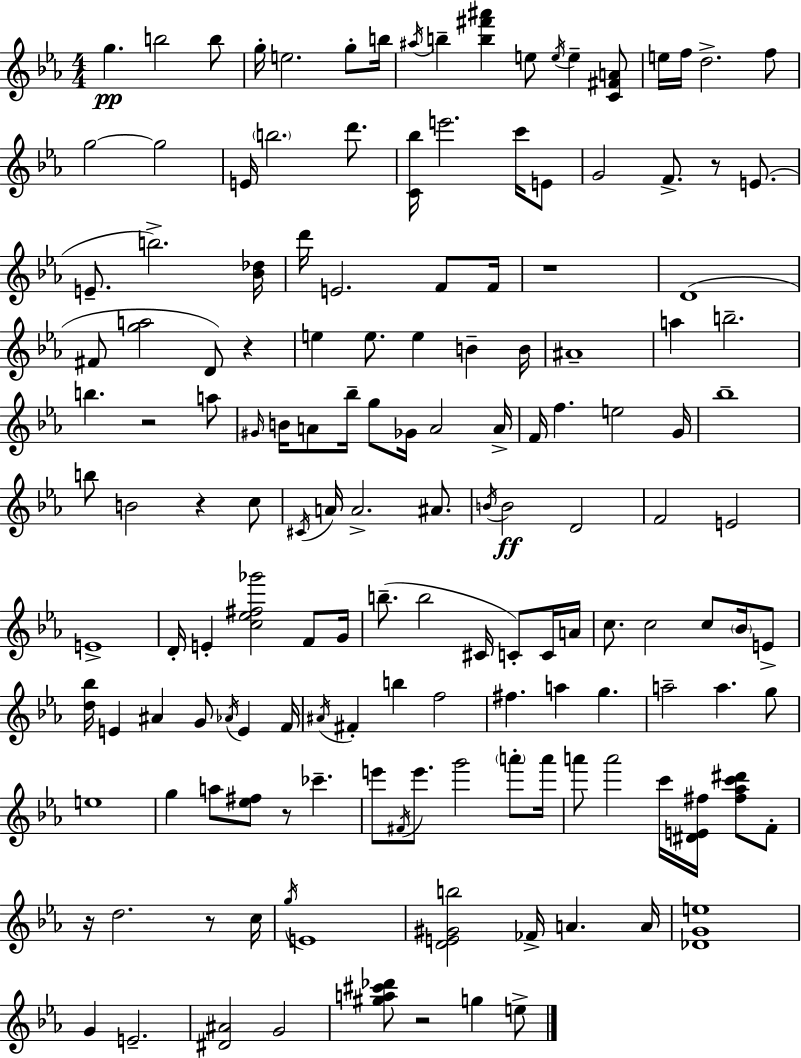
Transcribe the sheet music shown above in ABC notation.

X:1
T:
M:4/4
L:1/8
K:Cm
!pp!g3 =b4 =b | .g/2 =e6 .g =b/2 | {/^a/2} !tenuto!=b2 [=b^f'^a']2 =e {/=e/2} !tenuto!=e2 [C^F=A] | =e/2 f/2 !accent!d6 f |
g4- g4 | =E/2 =b6 d'3/2 | [Cb]/2 =e'6 c'/2 =E | G4 !accent!F3/2 z (=E3/2 |
!tenuto!=E3/2 !accent!=b6) [_B_d]/2 | d'/2 =E6 F F/2 | z8 | (D8 |
^F [g=a]4 D) z2 | =e2 =e3/2 =e2 !tenuto!=B2 =B/2 | !tenuto!^A8 | =a2 !tenuto!=b6 |
=b3 z4 =a | {^G/2} =B/2 =A !tenuto!_b/2 =g _G/2 =A4 !accent!=A/2 | F/2 f3 =e4 G/2 | !tenuto!b8 |
=b =B4 z2 c | {/^C/2} =A/2 !accent!=A6 ^A3/2 | {/=B/2} !ff!=B4 D4 | F4 =E4 |
!accent!=E8 | .D/2 .=E2 [c_e^f_g']4 =F =G/2 | (!tenuto!=b3/2 =b4 ^C/2 .=C) =C/2 =A/2 | c3/2 c4 c B/2 !accent!=E |
[db]/2 =E2 ^A2 G {/_A/2} =E2 F/2 | {/^A/2} .^F2 =b2 =f4 | ^f3 =a2 g3 | !tenuto!=a4 =a3 g |
=e8 | g2 =a [e^f] z !tenuto!_c'3 | =e' {/^F/2} =e'3/2 g'4 .=a' =a'/2 | =a' =a'4 c'/2 [^D=E^f]/2 [^f_ac'^d'] .=F |
z/2 d6 z c/2 | {/g/2} =E8 | [D=E^G=b]4 !accent!_F/2 =A3 =A/2 | [_DG=e]8 |
G2 !tenuto!=E6 | [^D^A]4 G4 | [^g=a^c'_d'] z4 =g2 !accent!=e |]